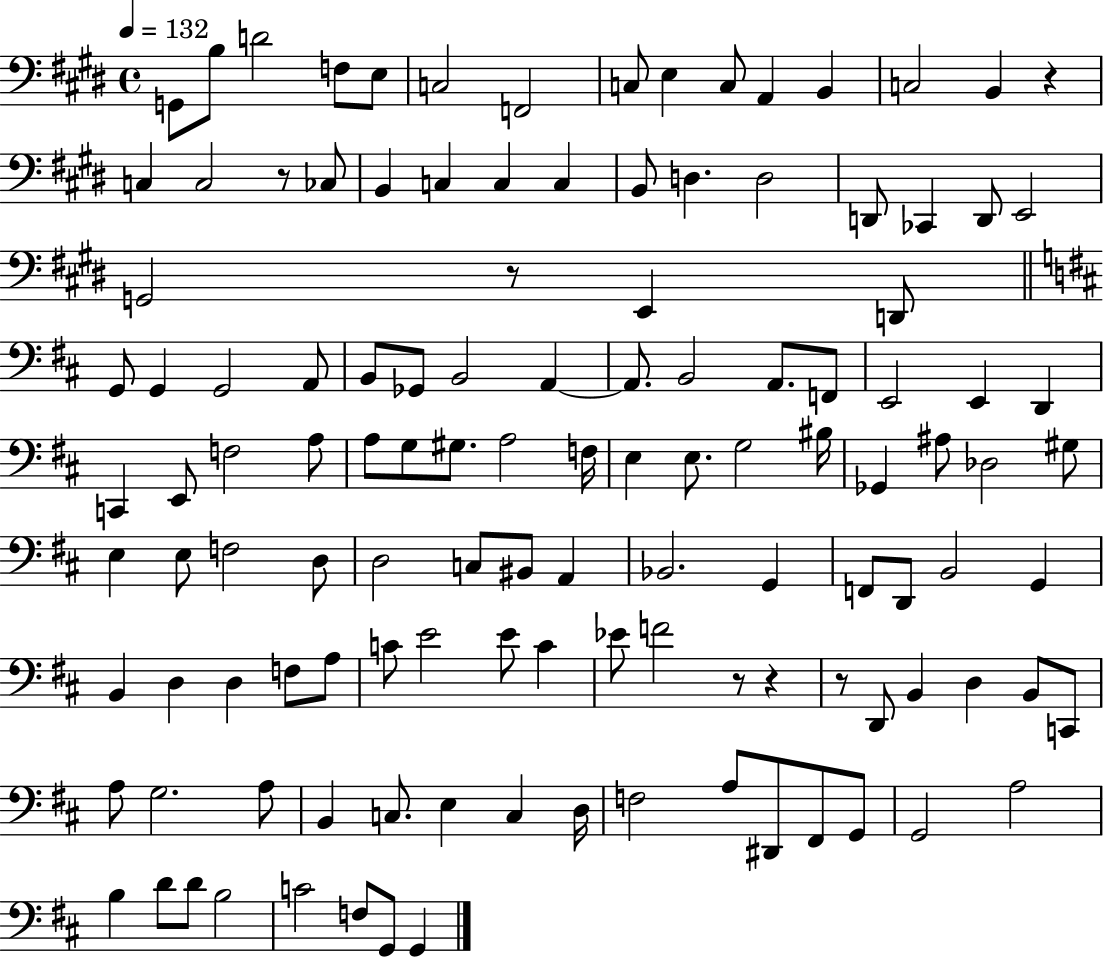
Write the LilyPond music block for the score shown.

{
  \clef bass
  \time 4/4
  \defaultTimeSignature
  \key e \major
  \tempo 4 = 132
  g,8 b8 d'2 f8 e8 | c2 f,2 | c8 e4 c8 a,4 b,4 | c2 b,4 r4 | \break c4 c2 r8 ces8 | b,4 c4 c4 c4 | b,8 d4. d2 | d,8 ces,4 d,8 e,2 | \break g,2 r8 e,4 d,8 | \bar "||" \break \key b \minor g,8 g,4 g,2 a,8 | b,8 ges,8 b,2 a,4~ | a,8. b,2 a,8. f,8 | e,2 e,4 d,4 | \break c,4 e,8 f2 a8 | a8 g8 gis8. a2 f16 | e4 e8. g2 bis16 | ges,4 ais8 des2 gis8 | \break e4 e8 f2 d8 | d2 c8 bis,8 a,4 | bes,2. g,4 | f,8 d,8 b,2 g,4 | \break b,4 d4 d4 f8 a8 | c'8 e'2 e'8 c'4 | ees'8 f'2 r8 r4 | r8 d,8 b,4 d4 b,8 c,8 | \break a8 g2. a8 | b,4 c8. e4 c4 d16 | f2 a8 dis,8 fis,8 g,8 | g,2 a2 | \break b4 d'8 d'8 b2 | c'2 f8 g,8 g,4 | \bar "|."
}